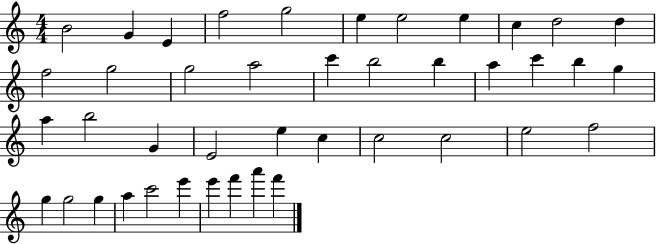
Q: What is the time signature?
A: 4/4